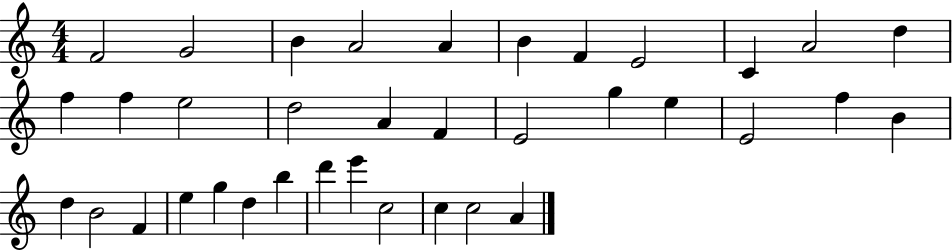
X:1
T:
M:4/4
L:1/8
K:C
F4 G4 | B2 A4 A2 | B2 F2 E4 | C2 A4 d2 |
f2 f2 e4 | d4 A2 F2 | E4 g2 e2 | E4 f2 B2 |
d2 B4 F2 | e2 g2 d2 b2 | d'2 e'2 c4 | c2 c4 A2 |]